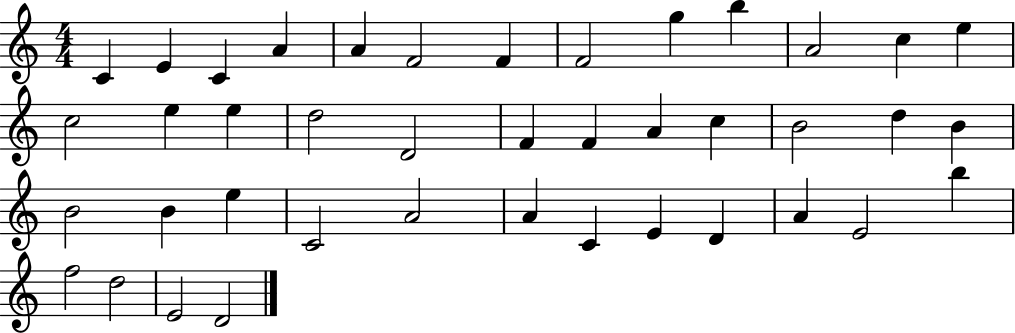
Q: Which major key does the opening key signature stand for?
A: C major